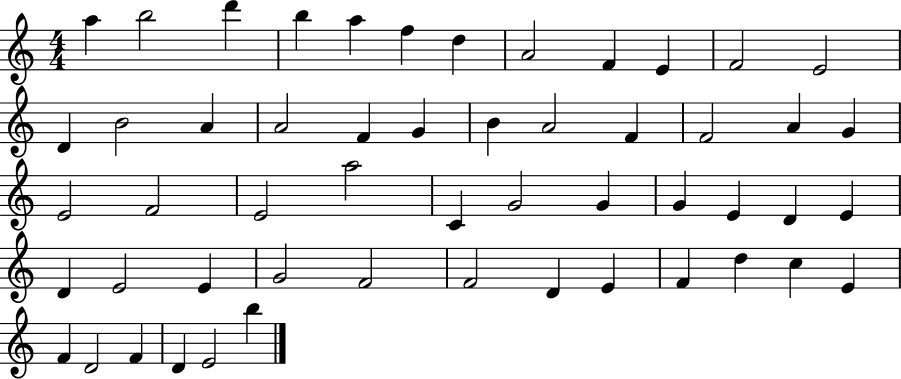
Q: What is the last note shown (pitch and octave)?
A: B5